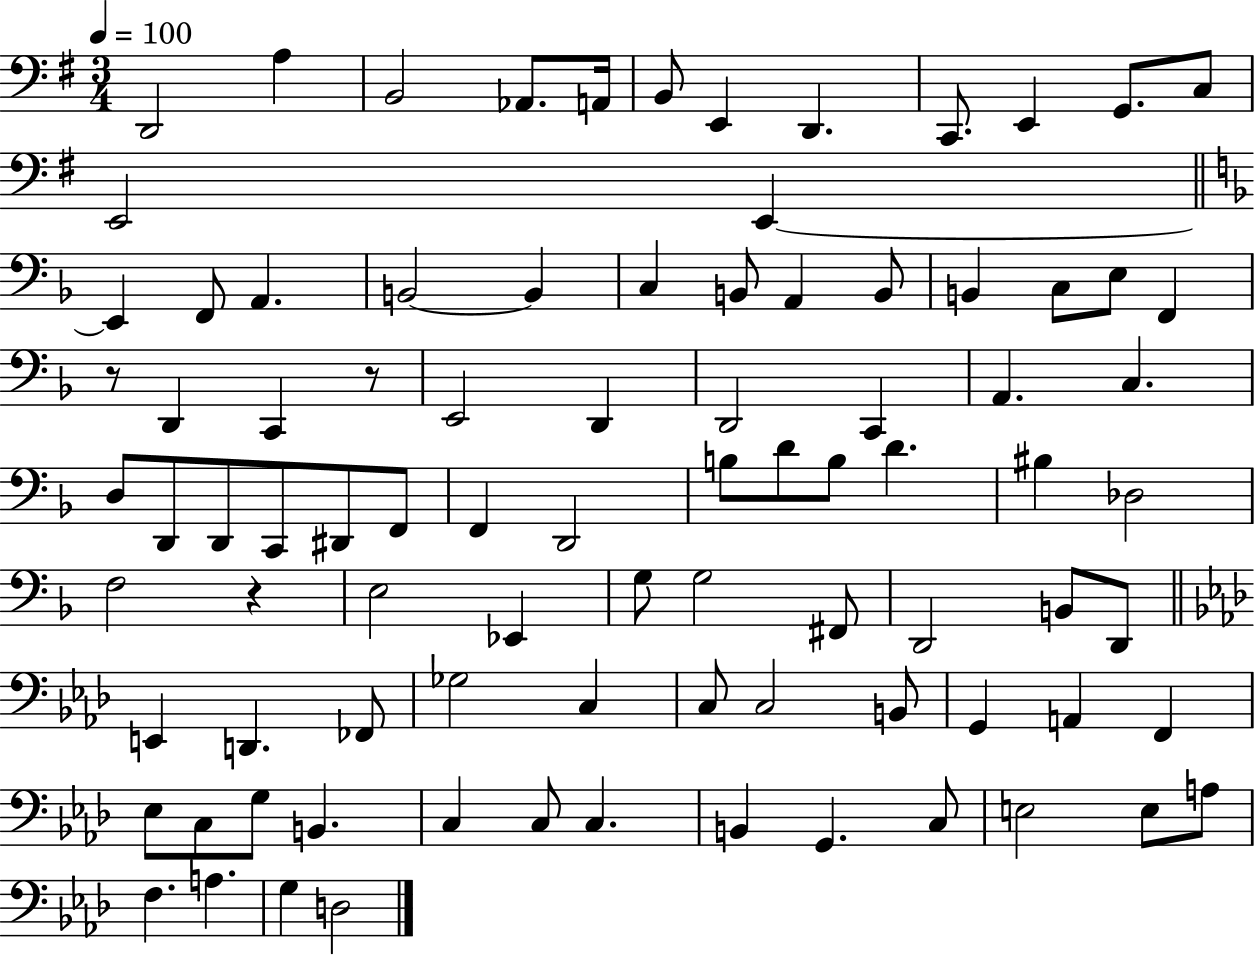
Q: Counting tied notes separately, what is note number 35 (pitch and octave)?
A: C3